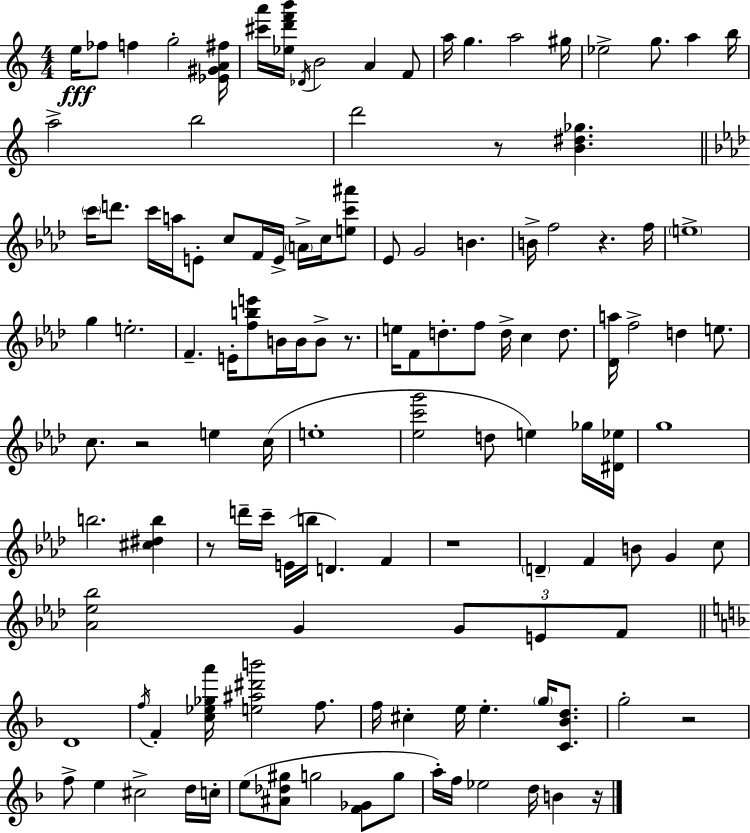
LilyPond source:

{
  \clef treble
  \numericTimeSignature
  \time 4/4
  \key a \minor
  e''16\fff fes''8 f''4 g''2-. <ees' gis' a' fis''>16 | <cis''' a'''>16 <ees'' d''' f''' b'''>16 \acciaccatura { des'16 } b'2 a'4 f'8 | a''16 g''4. a''2 gis''16 | ees''2-> g''8. a''4 b''16 | \break a''2-> b''2 | d'''2 r8 <b' dis'' ges''>4. | \bar "||" \break \key f \minor \parenthesize c'''16 d'''8. c'''16 a''16 e'8-. c''8 f'16 e'16-> \parenthesize a'16-> c''16 <e'' c''' ais'''>8 | ees'8 g'2 b'4. | b'16-> f''2 r4. f''16 | \parenthesize e''1-> | \break g''4 e''2.-. | f'4.-- e'16-. <f'' b'' e'''>8 b'16 b'16 b'8-> r8. | e''16 f'8 d''8.-. f''8 d''16-> c''4 d''8. | <des' a''>16 f''2-> d''4 e''8. | \break c''8. r2 e''4 c''16( | e''1-. | <ees'' c''' g'''>2 d''8 e''4) ges''16 <dis' ees''>16 | g''1 | \break b''2. <cis'' dis'' b''>4 | r8 d'''16-- c'''16-- e'16( b''16 d'4.) f'4 | r1 | \parenthesize d'4-- f'4 b'8 g'4 c''8 | \break <aes' ees'' bes''>2 g'4 \tuplet 3/2 { g'8 e'8 f'8 } | \bar "||" \break \key f \major d'1 | \acciaccatura { f''16 } f'4-. <c'' ees'' ges'' a'''>16 <e'' ais'' dis''' b'''>2 f''8. | f''16 cis''4-. e''16 e''4.-. \parenthesize g''16 <c' bes' d''>8. | g''2-. r2 | \break f''8-> e''4 cis''2-> d''16 c''16-. | e''8( <ais' des'' gis''>8 g''2 <f' ges'>8 g''8 | a''16-.) f''16 ees''2 d''16 b'4 r16 | \bar "|."
}